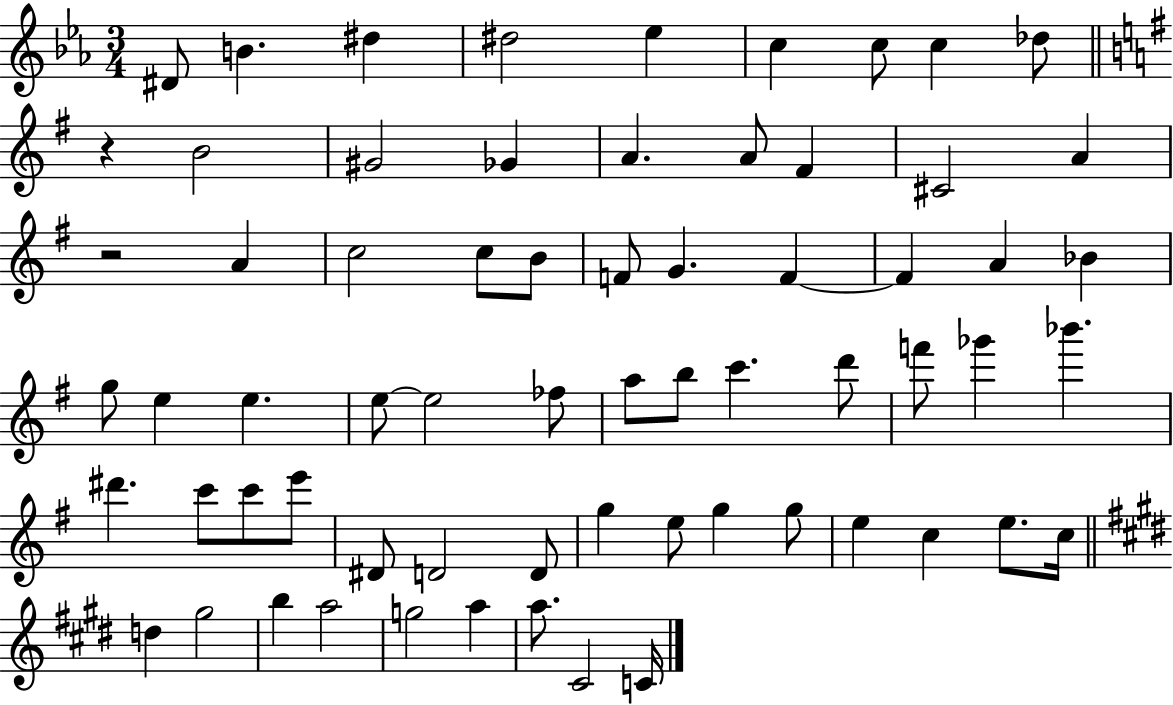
X:1
T:
M:3/4
L:1/8
K:Eb
^D =B3 ^d2 | ^d4 e2 | c2 c c2 _d ||
K:Em
z2 B4 | ^G4 _G2 | A3 A F2 | ^C4 A2 |
z4 A2 | c4 c B | =F G3 =F2- | =F2 A2 _B2 |
g e2 e3 | e- e4 _f | a b c'3 d' | =f' _g'2 _b'3 |
^d'3 c' c' e' | ^D =D4 =D | g2 e g2 g | e2 c2 e3/2 c/2 ||
K:E
=d2 g4 | b2 a4 | =g4 a2 | a3/2 C4 =C/2 |]